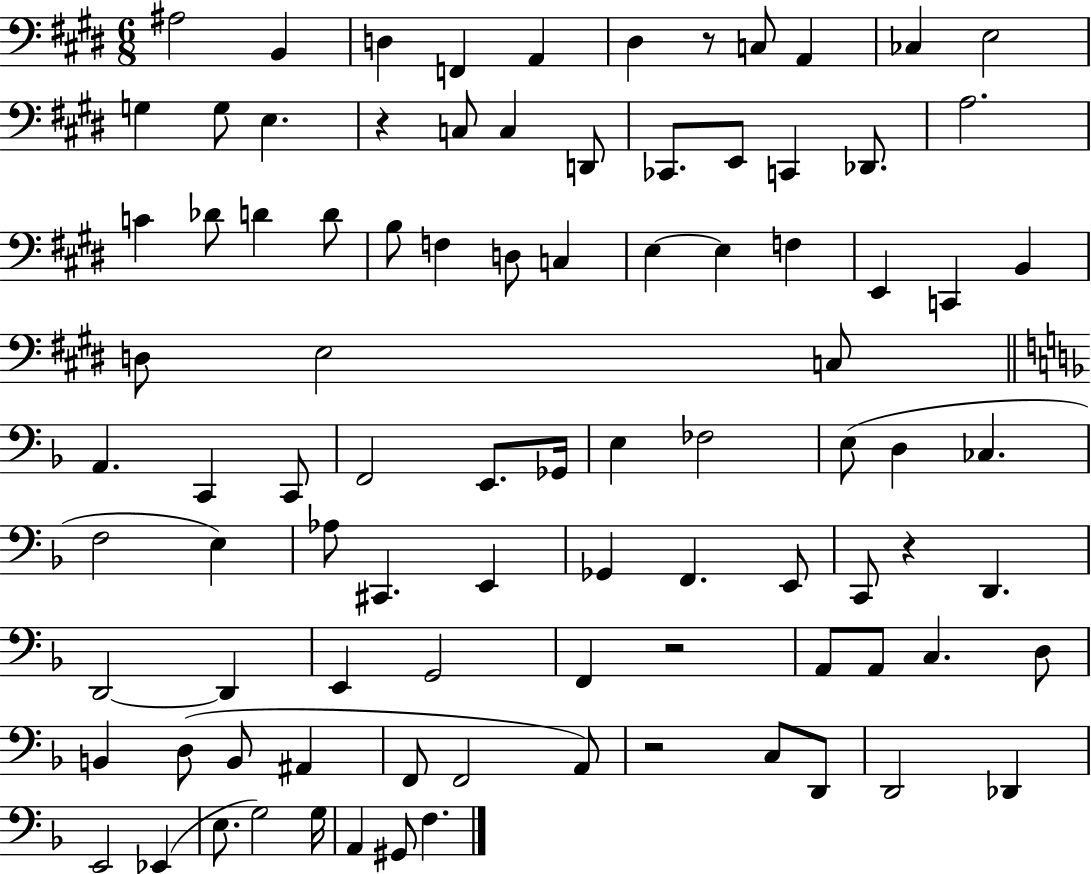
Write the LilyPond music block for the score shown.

{
  \clef bass
  \numericTimeSignature
  \time 6/8
  \key e \major
  ais2 b,4 | d4 f,4 a,4 | dis4 r8 c8 a,4 | ces4 e2 | \break g4 g8 e4. | r4 c8 c4 d,8 | ces,8. e,8 c,4 des,8. | a2. | \break c'4 des'8 d'4 d'8 | b8 f4 d8 c4 | e4~ e4 f4 | e,4 c,4 b,4 | \break d8 e2 c8 | \bar "||" \break \key f \major a,4. c,4 c,8 | f,2 e,8. ges,16 | e4 fes2 | e8( d4 ces4. | \break f2 e4) | aes8 cis,4. e,4 | ges,4 f,4. e,8 | c,8 r4 d,4. | \break d,2~ d,4 | e,4 g,2 | f,4 r2 | a,8 a,8 c4. d8 | \break b,4 d8( b,8 ais,4 | f,8 f,2 a,8) | r2 c8 d,8 | d,2 des,4 | \break e,2 ees,4( | e8. g2) g16 | a,4 gis,8 f4. | \bar "|."
}